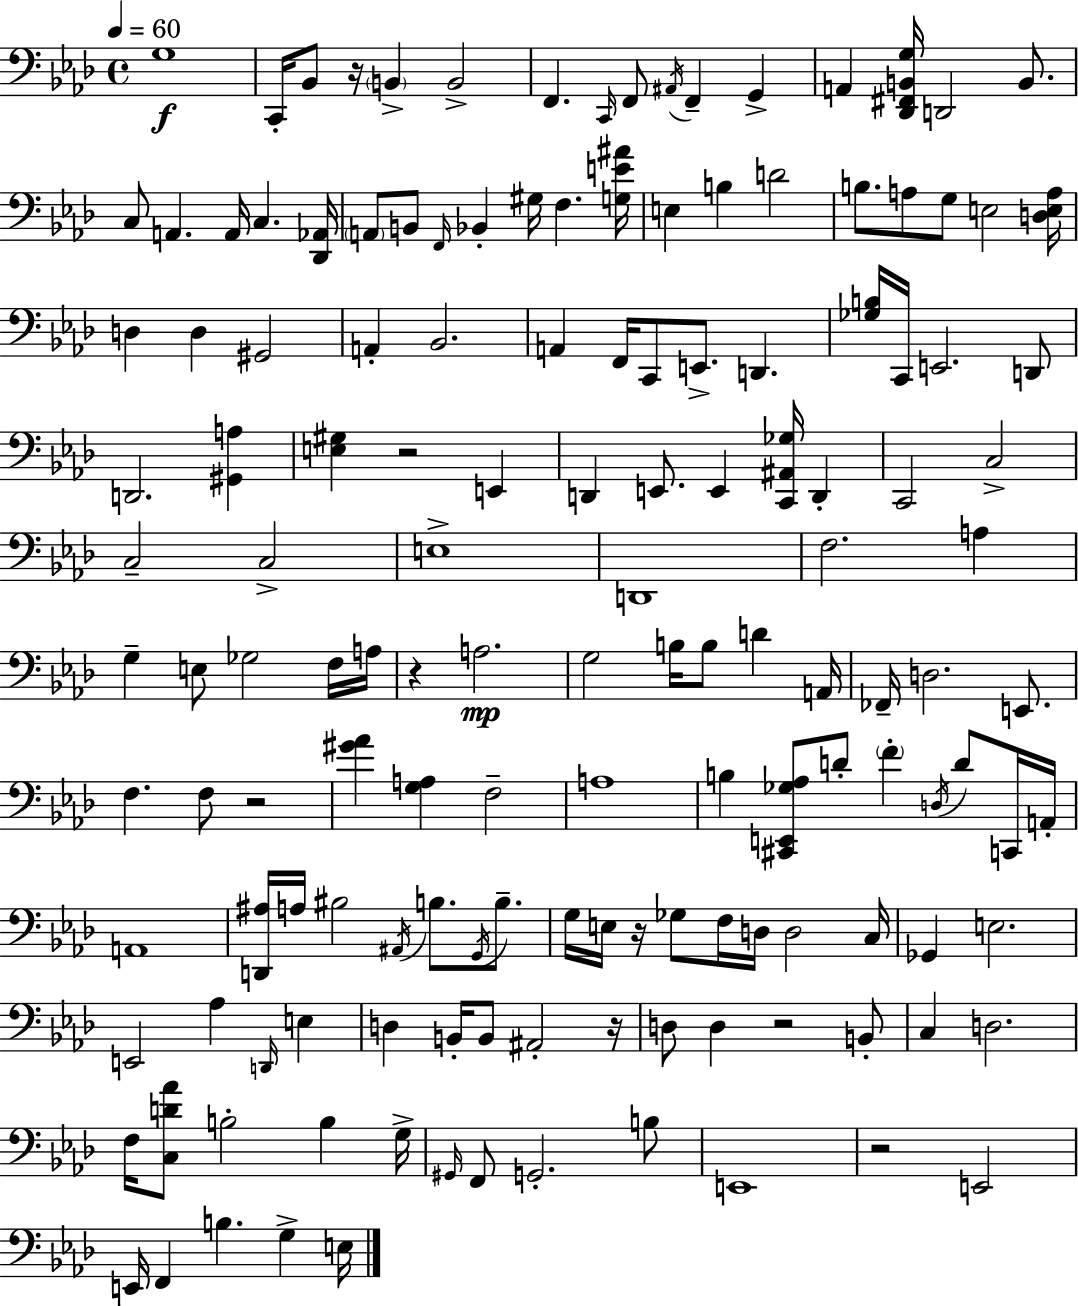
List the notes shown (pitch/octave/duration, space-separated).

G3/w C2/s Bb2/e R/s B2/q B2/h F2/q. {C2/s} F2/e {A#2/s} F2/q G2/q A2/q [Db2,F#2,B2,G3]/s D2/h B2/e. C3/e A2/q. A2/s C3/q. [Db2,Ab2]/s A2/e B2/e {F2/s} Bb2/q G#3/s F3/q. [G3,E4,A#4]/s E3/q B3/q D4/h B3/e. A3/e G3/e E3/h [D3,E3,A3]/s D3/q D3/q G#2/h A2/q Bb2/h. A2/q F2/s C2/e E2/e. D2/q. [Gb3,B3]/s C2/s E2/h. D2/e D2/h. [G#2,A3]/q [E3,G#3]/q R/h E2/q D2/q E2/e. E2/q [C2,A#2,Gb3]/s D2/q C2/h C3/h C3/h C3/h E3/w D2/w F3/h. A3/q G3/q E3/e Gb3/h F3/s A3/s R/q A3/h. G3/h B3/s B3/e D4/q A2/s Fb2/s D3/h. E2/e. F3/q. F3/e R/h [G#4,Ab4]/q [G3,A3]/q F3/h A3/w B3/q [C#2,E2,Gb3,Ab3]/e D4/e F4/q {D3/s} D4/e C2/s A2/s A2/w [D2,A#3]/s A3/s B#3/h {A#2/s} B3/e. {G2/s} B3/e. G3/s E3/s R/s Gb3/e F3/s D3/s D3/h C3/s Gb2/q E3/h. E2/h Ab3/q {D2/s} E3/q D3/q B2/s B2/e A#2/h R/s D3/e D3/q R/h B2/e C3/q D3/h. F3/s [C3,D4,Ab4]/e B3/h B3/q G3/s {G#2/s} F2/e G2/h. B3/e E2/w R/h E2/h E2/s F2/q B3/q. G3/q E3/s